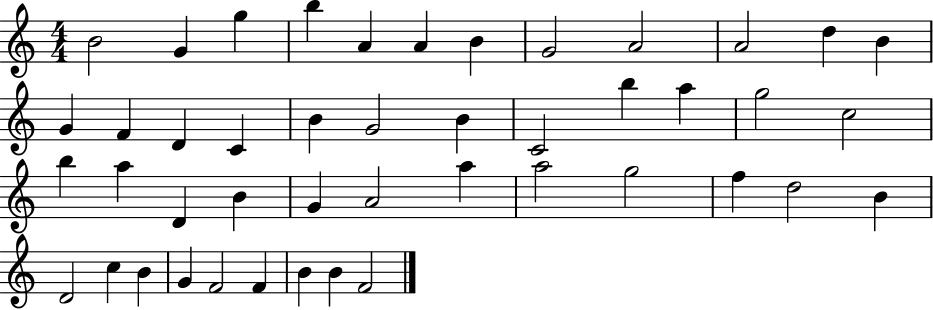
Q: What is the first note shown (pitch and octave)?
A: B4